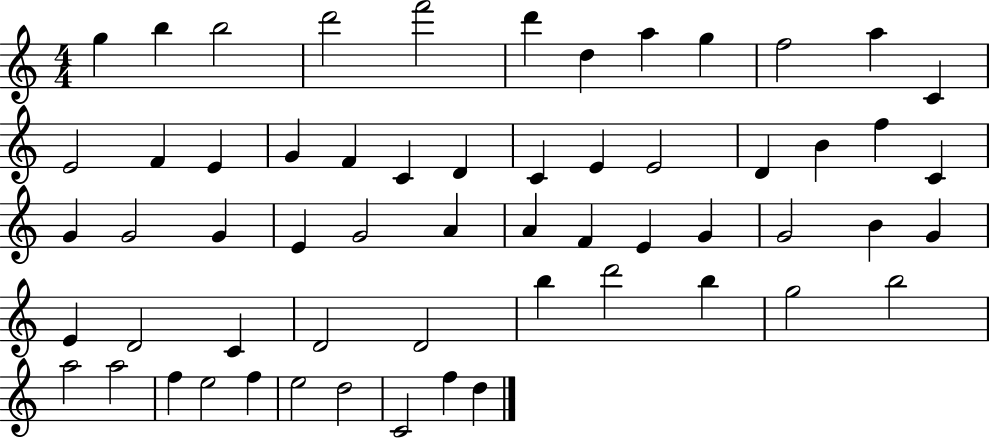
{
  \clef treble
  \numericTimeSignature
  \time 4/4
  \key c \major
  g''4 b''4 b''2 | d'''2 f'''2 | d'''4 d''4 a''4 g''4 | f''2 a''4 c'4 | \break e'2 f'4 e'4 | g'4 f'4 c'4 d'4 | c'4 e'4 e'2 | d'4 b'4 f''4 c'4 | \break g'4 g'2 g'4 | e'4 g'2 a'4 | a'4 f'4 e'4 g'4 | g'2 b'4 g'4 | \break e'4 d'2 c'4 | d'2 d'2 | b''4 d'''2 b''4 | g''2 b''2 | \break a''2 a''2 | f''4 e''2 f''4 | e''2 d''2 | c'2 f''4 d''4 | \break \bar "|."
}